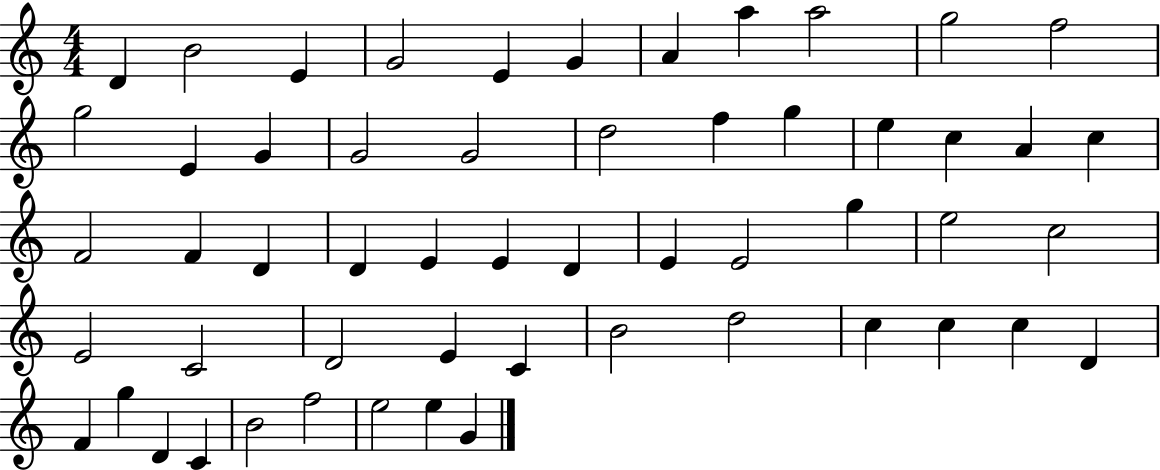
X:1
T:
M:4/4
L:1/8
K:C
D2 B4 E2 | G4 E2 G2 | A2 a2 a4 | g4 f4 |
g4 E2 G2 | G4 G4 | d4 f2 g2 | e2 c2 A2 c2 |
F4 F2 D2 | D2 E2 E2 D2 | E2 E4 g2 | e4 c4 |
E4 C4 | D4 E2 C2 | B4 d4 | c2 c2 c2 D2 |
F2 g2 D2 C2 | B4 f4 | e4 e2 G2 |]